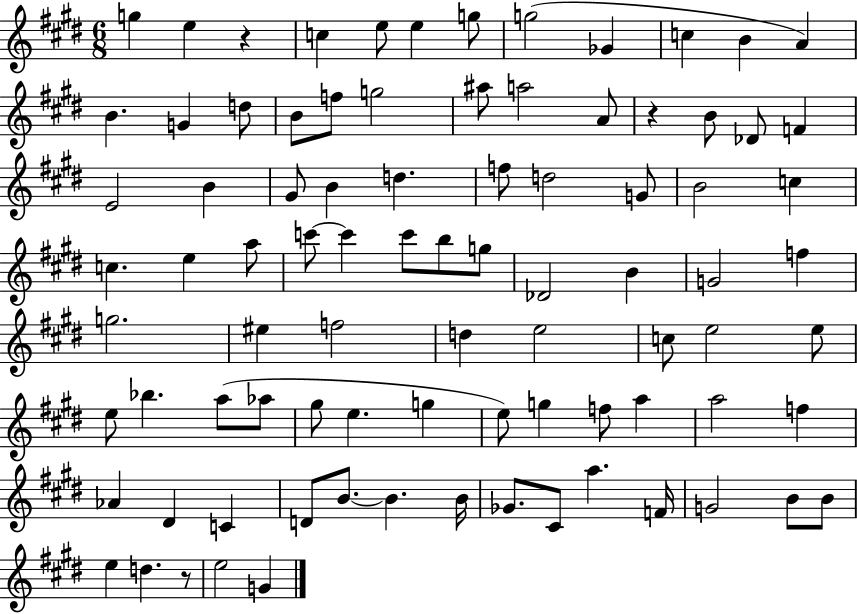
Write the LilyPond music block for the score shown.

{
  \clef treble
  \numericTimeSignature
  \time 6/8
  \key e \major
  g''4 e''4 r4 | c''4 e''8 e''4 g''8 | g''2( ges'4 | c''4 b'4 a'4) | \break b'4. g'4 d''8 | b'8 f''8 g''2 | ais''8 a''2 a'8 | r4 b'8 des'8 f'4 | \break e'2 b'4 | gis'8 b'4 d''4. | f''8 d''2 g'8 | b'2 c''4 | \break c''4. e''4 a''8 | c'''8~ c'''4 c'''8 b''8 g''8 | des'2 b'4 | g'2 f''4 | \break g''2. | eis''4 f''2 | d''4 e''2 | c''8 e''2 e''8 | \break e''8 bes''4. a''8( aes''8 | gis''8 e''4. g''4 | e''8) g''4 f''8 a''4 | a''2 f''4 | \break aes'4 dis'4 c'4 | d'8 b'8.~ b'4. b'16 | ges'8. cis'8 a''4. f'16 | g'2 b'8 b'8 | \break e''4 d''4. r8 | e''2 g'4 | \bar "|."
}